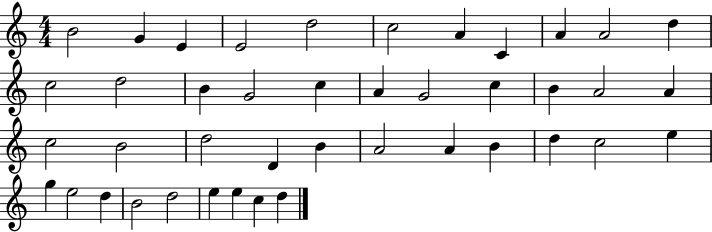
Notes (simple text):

B4/h G4/q E4/q E4/h D5/h C5/h A4/q C4/q A4/q A4/h D5/q C5/h D5/h B4/q G4/h C5/q A4/q G4/h C5/q B4/q A4/h A4/q C5/h B4/h D5/h D4/q B4/q A4/h A4/q B4/q D5/q C5/h E5/q G5/q E5/h D5/q B4/h D5/h E5/q E5/q C5/q D5/q